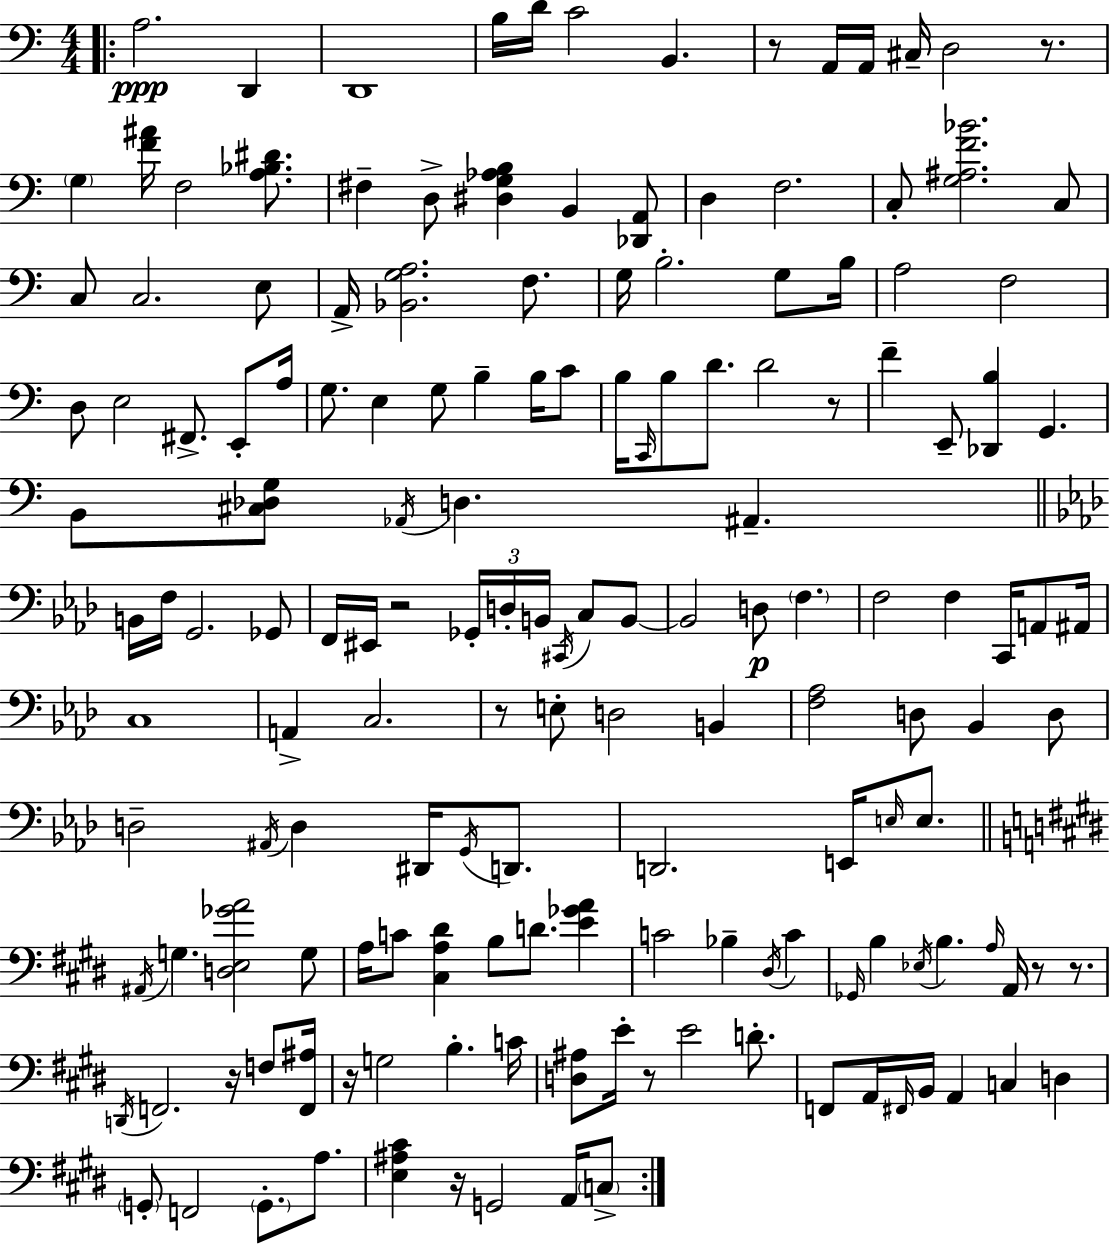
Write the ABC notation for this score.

X:1
T:
M:4/4
L:1/8
K:C clef=bass
|: !ppp!A,6 D,,2 | D,,8 | B,/2 D/2 C4 B,,3 | z A,,/2 A,,/2 !tenuto!^C,/2 D,4 z3/2 |
G,2 [F^A]/2 F,4 [=A,_B,^D]3/2 | !tenuto!^F,2 !accent!D, [^D,G,_A,B,]2 B,,2 [_D,,=A,,] | D,2 F,6 | .C, [G,^A,F_B]6 C, |
C, C,6 E, | !accent!A,,/2 [_B,,G,A,]6 F,3/2 | G,/2 .B,6 G, B,/2 | A,4 F,4 |
D, E,4 !accent!^F,,3/2 .E,, A,/2 | G,3/2 E,2 G, !tenuto!B,2 B,/2 C | B,/2 {C,,/2} B, D3/2 D4 z | !tenuto!F2 !tenuto!E,, [_D,,B,]2 G,,3 |
B,, [^C,_D,G,] {/_A,,/2} =D,3 !tenuto!^A,,3 ||
K:Fm clef=bass
=B,,/2 F,/2 G,,6 _G,, | F,,/2 ^E,,/2 z4 (3._G,,/2 .=D,/2 =B,,/2 {/^C,,/2} =C, =B,,- | =B,,4 !p!=D, F,3 | F,4 F,2 C,,/2 =A,, ^A,,/2 |
C,8 | !accent!=A,,2 C,6 | z .=E, =D,4 =B,,2 | [F,A,]4 =D, B,,2 =D, |
!tenuto!=D,4 {/^A,,/2} =D,2 ^D,,/2 {/G,,/2} =D,,3/2 | =D,,6 =E,,/2 {=E,/2} =E,3/2 ||
K:E clef=bass
{/^A,,/2} =G,3 [=D,E,_G=A]4 =G, | A,/2 =C [^C,A,D]2 B, =D3/2 [E_GA]2 | =C4 !tenuto!_B,2 {/D,/2} =C2 | {_G,,/2} B,2 {/_E,/2} B,3 {A,/2} A,,/2 z z3/2 |
{/=D,,/2} =F,,6 z/2 =F, [=F,,^A,]/2 | z/2 =G,4 .B,3 =C/2 | [=D,^A,] .E/2 z E4 .=D3/2 | =F,, A,,/2 {^F,,/2} B,,/2 A,,2 =C,2 =D,2 |
.=G,, =F,,4 .=G,,3/2 A,3/2 | [E,^A,C]2 z/2 =G,,4 =A,,/2 !accent!=C, :|